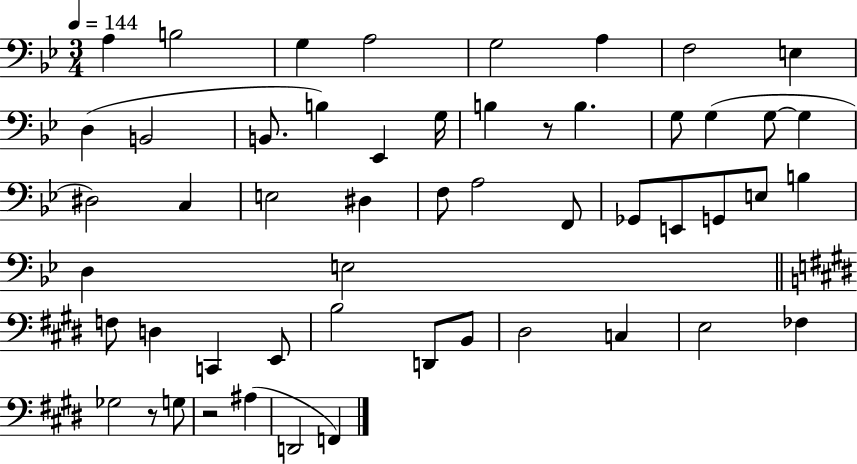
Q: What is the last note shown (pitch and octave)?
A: F2